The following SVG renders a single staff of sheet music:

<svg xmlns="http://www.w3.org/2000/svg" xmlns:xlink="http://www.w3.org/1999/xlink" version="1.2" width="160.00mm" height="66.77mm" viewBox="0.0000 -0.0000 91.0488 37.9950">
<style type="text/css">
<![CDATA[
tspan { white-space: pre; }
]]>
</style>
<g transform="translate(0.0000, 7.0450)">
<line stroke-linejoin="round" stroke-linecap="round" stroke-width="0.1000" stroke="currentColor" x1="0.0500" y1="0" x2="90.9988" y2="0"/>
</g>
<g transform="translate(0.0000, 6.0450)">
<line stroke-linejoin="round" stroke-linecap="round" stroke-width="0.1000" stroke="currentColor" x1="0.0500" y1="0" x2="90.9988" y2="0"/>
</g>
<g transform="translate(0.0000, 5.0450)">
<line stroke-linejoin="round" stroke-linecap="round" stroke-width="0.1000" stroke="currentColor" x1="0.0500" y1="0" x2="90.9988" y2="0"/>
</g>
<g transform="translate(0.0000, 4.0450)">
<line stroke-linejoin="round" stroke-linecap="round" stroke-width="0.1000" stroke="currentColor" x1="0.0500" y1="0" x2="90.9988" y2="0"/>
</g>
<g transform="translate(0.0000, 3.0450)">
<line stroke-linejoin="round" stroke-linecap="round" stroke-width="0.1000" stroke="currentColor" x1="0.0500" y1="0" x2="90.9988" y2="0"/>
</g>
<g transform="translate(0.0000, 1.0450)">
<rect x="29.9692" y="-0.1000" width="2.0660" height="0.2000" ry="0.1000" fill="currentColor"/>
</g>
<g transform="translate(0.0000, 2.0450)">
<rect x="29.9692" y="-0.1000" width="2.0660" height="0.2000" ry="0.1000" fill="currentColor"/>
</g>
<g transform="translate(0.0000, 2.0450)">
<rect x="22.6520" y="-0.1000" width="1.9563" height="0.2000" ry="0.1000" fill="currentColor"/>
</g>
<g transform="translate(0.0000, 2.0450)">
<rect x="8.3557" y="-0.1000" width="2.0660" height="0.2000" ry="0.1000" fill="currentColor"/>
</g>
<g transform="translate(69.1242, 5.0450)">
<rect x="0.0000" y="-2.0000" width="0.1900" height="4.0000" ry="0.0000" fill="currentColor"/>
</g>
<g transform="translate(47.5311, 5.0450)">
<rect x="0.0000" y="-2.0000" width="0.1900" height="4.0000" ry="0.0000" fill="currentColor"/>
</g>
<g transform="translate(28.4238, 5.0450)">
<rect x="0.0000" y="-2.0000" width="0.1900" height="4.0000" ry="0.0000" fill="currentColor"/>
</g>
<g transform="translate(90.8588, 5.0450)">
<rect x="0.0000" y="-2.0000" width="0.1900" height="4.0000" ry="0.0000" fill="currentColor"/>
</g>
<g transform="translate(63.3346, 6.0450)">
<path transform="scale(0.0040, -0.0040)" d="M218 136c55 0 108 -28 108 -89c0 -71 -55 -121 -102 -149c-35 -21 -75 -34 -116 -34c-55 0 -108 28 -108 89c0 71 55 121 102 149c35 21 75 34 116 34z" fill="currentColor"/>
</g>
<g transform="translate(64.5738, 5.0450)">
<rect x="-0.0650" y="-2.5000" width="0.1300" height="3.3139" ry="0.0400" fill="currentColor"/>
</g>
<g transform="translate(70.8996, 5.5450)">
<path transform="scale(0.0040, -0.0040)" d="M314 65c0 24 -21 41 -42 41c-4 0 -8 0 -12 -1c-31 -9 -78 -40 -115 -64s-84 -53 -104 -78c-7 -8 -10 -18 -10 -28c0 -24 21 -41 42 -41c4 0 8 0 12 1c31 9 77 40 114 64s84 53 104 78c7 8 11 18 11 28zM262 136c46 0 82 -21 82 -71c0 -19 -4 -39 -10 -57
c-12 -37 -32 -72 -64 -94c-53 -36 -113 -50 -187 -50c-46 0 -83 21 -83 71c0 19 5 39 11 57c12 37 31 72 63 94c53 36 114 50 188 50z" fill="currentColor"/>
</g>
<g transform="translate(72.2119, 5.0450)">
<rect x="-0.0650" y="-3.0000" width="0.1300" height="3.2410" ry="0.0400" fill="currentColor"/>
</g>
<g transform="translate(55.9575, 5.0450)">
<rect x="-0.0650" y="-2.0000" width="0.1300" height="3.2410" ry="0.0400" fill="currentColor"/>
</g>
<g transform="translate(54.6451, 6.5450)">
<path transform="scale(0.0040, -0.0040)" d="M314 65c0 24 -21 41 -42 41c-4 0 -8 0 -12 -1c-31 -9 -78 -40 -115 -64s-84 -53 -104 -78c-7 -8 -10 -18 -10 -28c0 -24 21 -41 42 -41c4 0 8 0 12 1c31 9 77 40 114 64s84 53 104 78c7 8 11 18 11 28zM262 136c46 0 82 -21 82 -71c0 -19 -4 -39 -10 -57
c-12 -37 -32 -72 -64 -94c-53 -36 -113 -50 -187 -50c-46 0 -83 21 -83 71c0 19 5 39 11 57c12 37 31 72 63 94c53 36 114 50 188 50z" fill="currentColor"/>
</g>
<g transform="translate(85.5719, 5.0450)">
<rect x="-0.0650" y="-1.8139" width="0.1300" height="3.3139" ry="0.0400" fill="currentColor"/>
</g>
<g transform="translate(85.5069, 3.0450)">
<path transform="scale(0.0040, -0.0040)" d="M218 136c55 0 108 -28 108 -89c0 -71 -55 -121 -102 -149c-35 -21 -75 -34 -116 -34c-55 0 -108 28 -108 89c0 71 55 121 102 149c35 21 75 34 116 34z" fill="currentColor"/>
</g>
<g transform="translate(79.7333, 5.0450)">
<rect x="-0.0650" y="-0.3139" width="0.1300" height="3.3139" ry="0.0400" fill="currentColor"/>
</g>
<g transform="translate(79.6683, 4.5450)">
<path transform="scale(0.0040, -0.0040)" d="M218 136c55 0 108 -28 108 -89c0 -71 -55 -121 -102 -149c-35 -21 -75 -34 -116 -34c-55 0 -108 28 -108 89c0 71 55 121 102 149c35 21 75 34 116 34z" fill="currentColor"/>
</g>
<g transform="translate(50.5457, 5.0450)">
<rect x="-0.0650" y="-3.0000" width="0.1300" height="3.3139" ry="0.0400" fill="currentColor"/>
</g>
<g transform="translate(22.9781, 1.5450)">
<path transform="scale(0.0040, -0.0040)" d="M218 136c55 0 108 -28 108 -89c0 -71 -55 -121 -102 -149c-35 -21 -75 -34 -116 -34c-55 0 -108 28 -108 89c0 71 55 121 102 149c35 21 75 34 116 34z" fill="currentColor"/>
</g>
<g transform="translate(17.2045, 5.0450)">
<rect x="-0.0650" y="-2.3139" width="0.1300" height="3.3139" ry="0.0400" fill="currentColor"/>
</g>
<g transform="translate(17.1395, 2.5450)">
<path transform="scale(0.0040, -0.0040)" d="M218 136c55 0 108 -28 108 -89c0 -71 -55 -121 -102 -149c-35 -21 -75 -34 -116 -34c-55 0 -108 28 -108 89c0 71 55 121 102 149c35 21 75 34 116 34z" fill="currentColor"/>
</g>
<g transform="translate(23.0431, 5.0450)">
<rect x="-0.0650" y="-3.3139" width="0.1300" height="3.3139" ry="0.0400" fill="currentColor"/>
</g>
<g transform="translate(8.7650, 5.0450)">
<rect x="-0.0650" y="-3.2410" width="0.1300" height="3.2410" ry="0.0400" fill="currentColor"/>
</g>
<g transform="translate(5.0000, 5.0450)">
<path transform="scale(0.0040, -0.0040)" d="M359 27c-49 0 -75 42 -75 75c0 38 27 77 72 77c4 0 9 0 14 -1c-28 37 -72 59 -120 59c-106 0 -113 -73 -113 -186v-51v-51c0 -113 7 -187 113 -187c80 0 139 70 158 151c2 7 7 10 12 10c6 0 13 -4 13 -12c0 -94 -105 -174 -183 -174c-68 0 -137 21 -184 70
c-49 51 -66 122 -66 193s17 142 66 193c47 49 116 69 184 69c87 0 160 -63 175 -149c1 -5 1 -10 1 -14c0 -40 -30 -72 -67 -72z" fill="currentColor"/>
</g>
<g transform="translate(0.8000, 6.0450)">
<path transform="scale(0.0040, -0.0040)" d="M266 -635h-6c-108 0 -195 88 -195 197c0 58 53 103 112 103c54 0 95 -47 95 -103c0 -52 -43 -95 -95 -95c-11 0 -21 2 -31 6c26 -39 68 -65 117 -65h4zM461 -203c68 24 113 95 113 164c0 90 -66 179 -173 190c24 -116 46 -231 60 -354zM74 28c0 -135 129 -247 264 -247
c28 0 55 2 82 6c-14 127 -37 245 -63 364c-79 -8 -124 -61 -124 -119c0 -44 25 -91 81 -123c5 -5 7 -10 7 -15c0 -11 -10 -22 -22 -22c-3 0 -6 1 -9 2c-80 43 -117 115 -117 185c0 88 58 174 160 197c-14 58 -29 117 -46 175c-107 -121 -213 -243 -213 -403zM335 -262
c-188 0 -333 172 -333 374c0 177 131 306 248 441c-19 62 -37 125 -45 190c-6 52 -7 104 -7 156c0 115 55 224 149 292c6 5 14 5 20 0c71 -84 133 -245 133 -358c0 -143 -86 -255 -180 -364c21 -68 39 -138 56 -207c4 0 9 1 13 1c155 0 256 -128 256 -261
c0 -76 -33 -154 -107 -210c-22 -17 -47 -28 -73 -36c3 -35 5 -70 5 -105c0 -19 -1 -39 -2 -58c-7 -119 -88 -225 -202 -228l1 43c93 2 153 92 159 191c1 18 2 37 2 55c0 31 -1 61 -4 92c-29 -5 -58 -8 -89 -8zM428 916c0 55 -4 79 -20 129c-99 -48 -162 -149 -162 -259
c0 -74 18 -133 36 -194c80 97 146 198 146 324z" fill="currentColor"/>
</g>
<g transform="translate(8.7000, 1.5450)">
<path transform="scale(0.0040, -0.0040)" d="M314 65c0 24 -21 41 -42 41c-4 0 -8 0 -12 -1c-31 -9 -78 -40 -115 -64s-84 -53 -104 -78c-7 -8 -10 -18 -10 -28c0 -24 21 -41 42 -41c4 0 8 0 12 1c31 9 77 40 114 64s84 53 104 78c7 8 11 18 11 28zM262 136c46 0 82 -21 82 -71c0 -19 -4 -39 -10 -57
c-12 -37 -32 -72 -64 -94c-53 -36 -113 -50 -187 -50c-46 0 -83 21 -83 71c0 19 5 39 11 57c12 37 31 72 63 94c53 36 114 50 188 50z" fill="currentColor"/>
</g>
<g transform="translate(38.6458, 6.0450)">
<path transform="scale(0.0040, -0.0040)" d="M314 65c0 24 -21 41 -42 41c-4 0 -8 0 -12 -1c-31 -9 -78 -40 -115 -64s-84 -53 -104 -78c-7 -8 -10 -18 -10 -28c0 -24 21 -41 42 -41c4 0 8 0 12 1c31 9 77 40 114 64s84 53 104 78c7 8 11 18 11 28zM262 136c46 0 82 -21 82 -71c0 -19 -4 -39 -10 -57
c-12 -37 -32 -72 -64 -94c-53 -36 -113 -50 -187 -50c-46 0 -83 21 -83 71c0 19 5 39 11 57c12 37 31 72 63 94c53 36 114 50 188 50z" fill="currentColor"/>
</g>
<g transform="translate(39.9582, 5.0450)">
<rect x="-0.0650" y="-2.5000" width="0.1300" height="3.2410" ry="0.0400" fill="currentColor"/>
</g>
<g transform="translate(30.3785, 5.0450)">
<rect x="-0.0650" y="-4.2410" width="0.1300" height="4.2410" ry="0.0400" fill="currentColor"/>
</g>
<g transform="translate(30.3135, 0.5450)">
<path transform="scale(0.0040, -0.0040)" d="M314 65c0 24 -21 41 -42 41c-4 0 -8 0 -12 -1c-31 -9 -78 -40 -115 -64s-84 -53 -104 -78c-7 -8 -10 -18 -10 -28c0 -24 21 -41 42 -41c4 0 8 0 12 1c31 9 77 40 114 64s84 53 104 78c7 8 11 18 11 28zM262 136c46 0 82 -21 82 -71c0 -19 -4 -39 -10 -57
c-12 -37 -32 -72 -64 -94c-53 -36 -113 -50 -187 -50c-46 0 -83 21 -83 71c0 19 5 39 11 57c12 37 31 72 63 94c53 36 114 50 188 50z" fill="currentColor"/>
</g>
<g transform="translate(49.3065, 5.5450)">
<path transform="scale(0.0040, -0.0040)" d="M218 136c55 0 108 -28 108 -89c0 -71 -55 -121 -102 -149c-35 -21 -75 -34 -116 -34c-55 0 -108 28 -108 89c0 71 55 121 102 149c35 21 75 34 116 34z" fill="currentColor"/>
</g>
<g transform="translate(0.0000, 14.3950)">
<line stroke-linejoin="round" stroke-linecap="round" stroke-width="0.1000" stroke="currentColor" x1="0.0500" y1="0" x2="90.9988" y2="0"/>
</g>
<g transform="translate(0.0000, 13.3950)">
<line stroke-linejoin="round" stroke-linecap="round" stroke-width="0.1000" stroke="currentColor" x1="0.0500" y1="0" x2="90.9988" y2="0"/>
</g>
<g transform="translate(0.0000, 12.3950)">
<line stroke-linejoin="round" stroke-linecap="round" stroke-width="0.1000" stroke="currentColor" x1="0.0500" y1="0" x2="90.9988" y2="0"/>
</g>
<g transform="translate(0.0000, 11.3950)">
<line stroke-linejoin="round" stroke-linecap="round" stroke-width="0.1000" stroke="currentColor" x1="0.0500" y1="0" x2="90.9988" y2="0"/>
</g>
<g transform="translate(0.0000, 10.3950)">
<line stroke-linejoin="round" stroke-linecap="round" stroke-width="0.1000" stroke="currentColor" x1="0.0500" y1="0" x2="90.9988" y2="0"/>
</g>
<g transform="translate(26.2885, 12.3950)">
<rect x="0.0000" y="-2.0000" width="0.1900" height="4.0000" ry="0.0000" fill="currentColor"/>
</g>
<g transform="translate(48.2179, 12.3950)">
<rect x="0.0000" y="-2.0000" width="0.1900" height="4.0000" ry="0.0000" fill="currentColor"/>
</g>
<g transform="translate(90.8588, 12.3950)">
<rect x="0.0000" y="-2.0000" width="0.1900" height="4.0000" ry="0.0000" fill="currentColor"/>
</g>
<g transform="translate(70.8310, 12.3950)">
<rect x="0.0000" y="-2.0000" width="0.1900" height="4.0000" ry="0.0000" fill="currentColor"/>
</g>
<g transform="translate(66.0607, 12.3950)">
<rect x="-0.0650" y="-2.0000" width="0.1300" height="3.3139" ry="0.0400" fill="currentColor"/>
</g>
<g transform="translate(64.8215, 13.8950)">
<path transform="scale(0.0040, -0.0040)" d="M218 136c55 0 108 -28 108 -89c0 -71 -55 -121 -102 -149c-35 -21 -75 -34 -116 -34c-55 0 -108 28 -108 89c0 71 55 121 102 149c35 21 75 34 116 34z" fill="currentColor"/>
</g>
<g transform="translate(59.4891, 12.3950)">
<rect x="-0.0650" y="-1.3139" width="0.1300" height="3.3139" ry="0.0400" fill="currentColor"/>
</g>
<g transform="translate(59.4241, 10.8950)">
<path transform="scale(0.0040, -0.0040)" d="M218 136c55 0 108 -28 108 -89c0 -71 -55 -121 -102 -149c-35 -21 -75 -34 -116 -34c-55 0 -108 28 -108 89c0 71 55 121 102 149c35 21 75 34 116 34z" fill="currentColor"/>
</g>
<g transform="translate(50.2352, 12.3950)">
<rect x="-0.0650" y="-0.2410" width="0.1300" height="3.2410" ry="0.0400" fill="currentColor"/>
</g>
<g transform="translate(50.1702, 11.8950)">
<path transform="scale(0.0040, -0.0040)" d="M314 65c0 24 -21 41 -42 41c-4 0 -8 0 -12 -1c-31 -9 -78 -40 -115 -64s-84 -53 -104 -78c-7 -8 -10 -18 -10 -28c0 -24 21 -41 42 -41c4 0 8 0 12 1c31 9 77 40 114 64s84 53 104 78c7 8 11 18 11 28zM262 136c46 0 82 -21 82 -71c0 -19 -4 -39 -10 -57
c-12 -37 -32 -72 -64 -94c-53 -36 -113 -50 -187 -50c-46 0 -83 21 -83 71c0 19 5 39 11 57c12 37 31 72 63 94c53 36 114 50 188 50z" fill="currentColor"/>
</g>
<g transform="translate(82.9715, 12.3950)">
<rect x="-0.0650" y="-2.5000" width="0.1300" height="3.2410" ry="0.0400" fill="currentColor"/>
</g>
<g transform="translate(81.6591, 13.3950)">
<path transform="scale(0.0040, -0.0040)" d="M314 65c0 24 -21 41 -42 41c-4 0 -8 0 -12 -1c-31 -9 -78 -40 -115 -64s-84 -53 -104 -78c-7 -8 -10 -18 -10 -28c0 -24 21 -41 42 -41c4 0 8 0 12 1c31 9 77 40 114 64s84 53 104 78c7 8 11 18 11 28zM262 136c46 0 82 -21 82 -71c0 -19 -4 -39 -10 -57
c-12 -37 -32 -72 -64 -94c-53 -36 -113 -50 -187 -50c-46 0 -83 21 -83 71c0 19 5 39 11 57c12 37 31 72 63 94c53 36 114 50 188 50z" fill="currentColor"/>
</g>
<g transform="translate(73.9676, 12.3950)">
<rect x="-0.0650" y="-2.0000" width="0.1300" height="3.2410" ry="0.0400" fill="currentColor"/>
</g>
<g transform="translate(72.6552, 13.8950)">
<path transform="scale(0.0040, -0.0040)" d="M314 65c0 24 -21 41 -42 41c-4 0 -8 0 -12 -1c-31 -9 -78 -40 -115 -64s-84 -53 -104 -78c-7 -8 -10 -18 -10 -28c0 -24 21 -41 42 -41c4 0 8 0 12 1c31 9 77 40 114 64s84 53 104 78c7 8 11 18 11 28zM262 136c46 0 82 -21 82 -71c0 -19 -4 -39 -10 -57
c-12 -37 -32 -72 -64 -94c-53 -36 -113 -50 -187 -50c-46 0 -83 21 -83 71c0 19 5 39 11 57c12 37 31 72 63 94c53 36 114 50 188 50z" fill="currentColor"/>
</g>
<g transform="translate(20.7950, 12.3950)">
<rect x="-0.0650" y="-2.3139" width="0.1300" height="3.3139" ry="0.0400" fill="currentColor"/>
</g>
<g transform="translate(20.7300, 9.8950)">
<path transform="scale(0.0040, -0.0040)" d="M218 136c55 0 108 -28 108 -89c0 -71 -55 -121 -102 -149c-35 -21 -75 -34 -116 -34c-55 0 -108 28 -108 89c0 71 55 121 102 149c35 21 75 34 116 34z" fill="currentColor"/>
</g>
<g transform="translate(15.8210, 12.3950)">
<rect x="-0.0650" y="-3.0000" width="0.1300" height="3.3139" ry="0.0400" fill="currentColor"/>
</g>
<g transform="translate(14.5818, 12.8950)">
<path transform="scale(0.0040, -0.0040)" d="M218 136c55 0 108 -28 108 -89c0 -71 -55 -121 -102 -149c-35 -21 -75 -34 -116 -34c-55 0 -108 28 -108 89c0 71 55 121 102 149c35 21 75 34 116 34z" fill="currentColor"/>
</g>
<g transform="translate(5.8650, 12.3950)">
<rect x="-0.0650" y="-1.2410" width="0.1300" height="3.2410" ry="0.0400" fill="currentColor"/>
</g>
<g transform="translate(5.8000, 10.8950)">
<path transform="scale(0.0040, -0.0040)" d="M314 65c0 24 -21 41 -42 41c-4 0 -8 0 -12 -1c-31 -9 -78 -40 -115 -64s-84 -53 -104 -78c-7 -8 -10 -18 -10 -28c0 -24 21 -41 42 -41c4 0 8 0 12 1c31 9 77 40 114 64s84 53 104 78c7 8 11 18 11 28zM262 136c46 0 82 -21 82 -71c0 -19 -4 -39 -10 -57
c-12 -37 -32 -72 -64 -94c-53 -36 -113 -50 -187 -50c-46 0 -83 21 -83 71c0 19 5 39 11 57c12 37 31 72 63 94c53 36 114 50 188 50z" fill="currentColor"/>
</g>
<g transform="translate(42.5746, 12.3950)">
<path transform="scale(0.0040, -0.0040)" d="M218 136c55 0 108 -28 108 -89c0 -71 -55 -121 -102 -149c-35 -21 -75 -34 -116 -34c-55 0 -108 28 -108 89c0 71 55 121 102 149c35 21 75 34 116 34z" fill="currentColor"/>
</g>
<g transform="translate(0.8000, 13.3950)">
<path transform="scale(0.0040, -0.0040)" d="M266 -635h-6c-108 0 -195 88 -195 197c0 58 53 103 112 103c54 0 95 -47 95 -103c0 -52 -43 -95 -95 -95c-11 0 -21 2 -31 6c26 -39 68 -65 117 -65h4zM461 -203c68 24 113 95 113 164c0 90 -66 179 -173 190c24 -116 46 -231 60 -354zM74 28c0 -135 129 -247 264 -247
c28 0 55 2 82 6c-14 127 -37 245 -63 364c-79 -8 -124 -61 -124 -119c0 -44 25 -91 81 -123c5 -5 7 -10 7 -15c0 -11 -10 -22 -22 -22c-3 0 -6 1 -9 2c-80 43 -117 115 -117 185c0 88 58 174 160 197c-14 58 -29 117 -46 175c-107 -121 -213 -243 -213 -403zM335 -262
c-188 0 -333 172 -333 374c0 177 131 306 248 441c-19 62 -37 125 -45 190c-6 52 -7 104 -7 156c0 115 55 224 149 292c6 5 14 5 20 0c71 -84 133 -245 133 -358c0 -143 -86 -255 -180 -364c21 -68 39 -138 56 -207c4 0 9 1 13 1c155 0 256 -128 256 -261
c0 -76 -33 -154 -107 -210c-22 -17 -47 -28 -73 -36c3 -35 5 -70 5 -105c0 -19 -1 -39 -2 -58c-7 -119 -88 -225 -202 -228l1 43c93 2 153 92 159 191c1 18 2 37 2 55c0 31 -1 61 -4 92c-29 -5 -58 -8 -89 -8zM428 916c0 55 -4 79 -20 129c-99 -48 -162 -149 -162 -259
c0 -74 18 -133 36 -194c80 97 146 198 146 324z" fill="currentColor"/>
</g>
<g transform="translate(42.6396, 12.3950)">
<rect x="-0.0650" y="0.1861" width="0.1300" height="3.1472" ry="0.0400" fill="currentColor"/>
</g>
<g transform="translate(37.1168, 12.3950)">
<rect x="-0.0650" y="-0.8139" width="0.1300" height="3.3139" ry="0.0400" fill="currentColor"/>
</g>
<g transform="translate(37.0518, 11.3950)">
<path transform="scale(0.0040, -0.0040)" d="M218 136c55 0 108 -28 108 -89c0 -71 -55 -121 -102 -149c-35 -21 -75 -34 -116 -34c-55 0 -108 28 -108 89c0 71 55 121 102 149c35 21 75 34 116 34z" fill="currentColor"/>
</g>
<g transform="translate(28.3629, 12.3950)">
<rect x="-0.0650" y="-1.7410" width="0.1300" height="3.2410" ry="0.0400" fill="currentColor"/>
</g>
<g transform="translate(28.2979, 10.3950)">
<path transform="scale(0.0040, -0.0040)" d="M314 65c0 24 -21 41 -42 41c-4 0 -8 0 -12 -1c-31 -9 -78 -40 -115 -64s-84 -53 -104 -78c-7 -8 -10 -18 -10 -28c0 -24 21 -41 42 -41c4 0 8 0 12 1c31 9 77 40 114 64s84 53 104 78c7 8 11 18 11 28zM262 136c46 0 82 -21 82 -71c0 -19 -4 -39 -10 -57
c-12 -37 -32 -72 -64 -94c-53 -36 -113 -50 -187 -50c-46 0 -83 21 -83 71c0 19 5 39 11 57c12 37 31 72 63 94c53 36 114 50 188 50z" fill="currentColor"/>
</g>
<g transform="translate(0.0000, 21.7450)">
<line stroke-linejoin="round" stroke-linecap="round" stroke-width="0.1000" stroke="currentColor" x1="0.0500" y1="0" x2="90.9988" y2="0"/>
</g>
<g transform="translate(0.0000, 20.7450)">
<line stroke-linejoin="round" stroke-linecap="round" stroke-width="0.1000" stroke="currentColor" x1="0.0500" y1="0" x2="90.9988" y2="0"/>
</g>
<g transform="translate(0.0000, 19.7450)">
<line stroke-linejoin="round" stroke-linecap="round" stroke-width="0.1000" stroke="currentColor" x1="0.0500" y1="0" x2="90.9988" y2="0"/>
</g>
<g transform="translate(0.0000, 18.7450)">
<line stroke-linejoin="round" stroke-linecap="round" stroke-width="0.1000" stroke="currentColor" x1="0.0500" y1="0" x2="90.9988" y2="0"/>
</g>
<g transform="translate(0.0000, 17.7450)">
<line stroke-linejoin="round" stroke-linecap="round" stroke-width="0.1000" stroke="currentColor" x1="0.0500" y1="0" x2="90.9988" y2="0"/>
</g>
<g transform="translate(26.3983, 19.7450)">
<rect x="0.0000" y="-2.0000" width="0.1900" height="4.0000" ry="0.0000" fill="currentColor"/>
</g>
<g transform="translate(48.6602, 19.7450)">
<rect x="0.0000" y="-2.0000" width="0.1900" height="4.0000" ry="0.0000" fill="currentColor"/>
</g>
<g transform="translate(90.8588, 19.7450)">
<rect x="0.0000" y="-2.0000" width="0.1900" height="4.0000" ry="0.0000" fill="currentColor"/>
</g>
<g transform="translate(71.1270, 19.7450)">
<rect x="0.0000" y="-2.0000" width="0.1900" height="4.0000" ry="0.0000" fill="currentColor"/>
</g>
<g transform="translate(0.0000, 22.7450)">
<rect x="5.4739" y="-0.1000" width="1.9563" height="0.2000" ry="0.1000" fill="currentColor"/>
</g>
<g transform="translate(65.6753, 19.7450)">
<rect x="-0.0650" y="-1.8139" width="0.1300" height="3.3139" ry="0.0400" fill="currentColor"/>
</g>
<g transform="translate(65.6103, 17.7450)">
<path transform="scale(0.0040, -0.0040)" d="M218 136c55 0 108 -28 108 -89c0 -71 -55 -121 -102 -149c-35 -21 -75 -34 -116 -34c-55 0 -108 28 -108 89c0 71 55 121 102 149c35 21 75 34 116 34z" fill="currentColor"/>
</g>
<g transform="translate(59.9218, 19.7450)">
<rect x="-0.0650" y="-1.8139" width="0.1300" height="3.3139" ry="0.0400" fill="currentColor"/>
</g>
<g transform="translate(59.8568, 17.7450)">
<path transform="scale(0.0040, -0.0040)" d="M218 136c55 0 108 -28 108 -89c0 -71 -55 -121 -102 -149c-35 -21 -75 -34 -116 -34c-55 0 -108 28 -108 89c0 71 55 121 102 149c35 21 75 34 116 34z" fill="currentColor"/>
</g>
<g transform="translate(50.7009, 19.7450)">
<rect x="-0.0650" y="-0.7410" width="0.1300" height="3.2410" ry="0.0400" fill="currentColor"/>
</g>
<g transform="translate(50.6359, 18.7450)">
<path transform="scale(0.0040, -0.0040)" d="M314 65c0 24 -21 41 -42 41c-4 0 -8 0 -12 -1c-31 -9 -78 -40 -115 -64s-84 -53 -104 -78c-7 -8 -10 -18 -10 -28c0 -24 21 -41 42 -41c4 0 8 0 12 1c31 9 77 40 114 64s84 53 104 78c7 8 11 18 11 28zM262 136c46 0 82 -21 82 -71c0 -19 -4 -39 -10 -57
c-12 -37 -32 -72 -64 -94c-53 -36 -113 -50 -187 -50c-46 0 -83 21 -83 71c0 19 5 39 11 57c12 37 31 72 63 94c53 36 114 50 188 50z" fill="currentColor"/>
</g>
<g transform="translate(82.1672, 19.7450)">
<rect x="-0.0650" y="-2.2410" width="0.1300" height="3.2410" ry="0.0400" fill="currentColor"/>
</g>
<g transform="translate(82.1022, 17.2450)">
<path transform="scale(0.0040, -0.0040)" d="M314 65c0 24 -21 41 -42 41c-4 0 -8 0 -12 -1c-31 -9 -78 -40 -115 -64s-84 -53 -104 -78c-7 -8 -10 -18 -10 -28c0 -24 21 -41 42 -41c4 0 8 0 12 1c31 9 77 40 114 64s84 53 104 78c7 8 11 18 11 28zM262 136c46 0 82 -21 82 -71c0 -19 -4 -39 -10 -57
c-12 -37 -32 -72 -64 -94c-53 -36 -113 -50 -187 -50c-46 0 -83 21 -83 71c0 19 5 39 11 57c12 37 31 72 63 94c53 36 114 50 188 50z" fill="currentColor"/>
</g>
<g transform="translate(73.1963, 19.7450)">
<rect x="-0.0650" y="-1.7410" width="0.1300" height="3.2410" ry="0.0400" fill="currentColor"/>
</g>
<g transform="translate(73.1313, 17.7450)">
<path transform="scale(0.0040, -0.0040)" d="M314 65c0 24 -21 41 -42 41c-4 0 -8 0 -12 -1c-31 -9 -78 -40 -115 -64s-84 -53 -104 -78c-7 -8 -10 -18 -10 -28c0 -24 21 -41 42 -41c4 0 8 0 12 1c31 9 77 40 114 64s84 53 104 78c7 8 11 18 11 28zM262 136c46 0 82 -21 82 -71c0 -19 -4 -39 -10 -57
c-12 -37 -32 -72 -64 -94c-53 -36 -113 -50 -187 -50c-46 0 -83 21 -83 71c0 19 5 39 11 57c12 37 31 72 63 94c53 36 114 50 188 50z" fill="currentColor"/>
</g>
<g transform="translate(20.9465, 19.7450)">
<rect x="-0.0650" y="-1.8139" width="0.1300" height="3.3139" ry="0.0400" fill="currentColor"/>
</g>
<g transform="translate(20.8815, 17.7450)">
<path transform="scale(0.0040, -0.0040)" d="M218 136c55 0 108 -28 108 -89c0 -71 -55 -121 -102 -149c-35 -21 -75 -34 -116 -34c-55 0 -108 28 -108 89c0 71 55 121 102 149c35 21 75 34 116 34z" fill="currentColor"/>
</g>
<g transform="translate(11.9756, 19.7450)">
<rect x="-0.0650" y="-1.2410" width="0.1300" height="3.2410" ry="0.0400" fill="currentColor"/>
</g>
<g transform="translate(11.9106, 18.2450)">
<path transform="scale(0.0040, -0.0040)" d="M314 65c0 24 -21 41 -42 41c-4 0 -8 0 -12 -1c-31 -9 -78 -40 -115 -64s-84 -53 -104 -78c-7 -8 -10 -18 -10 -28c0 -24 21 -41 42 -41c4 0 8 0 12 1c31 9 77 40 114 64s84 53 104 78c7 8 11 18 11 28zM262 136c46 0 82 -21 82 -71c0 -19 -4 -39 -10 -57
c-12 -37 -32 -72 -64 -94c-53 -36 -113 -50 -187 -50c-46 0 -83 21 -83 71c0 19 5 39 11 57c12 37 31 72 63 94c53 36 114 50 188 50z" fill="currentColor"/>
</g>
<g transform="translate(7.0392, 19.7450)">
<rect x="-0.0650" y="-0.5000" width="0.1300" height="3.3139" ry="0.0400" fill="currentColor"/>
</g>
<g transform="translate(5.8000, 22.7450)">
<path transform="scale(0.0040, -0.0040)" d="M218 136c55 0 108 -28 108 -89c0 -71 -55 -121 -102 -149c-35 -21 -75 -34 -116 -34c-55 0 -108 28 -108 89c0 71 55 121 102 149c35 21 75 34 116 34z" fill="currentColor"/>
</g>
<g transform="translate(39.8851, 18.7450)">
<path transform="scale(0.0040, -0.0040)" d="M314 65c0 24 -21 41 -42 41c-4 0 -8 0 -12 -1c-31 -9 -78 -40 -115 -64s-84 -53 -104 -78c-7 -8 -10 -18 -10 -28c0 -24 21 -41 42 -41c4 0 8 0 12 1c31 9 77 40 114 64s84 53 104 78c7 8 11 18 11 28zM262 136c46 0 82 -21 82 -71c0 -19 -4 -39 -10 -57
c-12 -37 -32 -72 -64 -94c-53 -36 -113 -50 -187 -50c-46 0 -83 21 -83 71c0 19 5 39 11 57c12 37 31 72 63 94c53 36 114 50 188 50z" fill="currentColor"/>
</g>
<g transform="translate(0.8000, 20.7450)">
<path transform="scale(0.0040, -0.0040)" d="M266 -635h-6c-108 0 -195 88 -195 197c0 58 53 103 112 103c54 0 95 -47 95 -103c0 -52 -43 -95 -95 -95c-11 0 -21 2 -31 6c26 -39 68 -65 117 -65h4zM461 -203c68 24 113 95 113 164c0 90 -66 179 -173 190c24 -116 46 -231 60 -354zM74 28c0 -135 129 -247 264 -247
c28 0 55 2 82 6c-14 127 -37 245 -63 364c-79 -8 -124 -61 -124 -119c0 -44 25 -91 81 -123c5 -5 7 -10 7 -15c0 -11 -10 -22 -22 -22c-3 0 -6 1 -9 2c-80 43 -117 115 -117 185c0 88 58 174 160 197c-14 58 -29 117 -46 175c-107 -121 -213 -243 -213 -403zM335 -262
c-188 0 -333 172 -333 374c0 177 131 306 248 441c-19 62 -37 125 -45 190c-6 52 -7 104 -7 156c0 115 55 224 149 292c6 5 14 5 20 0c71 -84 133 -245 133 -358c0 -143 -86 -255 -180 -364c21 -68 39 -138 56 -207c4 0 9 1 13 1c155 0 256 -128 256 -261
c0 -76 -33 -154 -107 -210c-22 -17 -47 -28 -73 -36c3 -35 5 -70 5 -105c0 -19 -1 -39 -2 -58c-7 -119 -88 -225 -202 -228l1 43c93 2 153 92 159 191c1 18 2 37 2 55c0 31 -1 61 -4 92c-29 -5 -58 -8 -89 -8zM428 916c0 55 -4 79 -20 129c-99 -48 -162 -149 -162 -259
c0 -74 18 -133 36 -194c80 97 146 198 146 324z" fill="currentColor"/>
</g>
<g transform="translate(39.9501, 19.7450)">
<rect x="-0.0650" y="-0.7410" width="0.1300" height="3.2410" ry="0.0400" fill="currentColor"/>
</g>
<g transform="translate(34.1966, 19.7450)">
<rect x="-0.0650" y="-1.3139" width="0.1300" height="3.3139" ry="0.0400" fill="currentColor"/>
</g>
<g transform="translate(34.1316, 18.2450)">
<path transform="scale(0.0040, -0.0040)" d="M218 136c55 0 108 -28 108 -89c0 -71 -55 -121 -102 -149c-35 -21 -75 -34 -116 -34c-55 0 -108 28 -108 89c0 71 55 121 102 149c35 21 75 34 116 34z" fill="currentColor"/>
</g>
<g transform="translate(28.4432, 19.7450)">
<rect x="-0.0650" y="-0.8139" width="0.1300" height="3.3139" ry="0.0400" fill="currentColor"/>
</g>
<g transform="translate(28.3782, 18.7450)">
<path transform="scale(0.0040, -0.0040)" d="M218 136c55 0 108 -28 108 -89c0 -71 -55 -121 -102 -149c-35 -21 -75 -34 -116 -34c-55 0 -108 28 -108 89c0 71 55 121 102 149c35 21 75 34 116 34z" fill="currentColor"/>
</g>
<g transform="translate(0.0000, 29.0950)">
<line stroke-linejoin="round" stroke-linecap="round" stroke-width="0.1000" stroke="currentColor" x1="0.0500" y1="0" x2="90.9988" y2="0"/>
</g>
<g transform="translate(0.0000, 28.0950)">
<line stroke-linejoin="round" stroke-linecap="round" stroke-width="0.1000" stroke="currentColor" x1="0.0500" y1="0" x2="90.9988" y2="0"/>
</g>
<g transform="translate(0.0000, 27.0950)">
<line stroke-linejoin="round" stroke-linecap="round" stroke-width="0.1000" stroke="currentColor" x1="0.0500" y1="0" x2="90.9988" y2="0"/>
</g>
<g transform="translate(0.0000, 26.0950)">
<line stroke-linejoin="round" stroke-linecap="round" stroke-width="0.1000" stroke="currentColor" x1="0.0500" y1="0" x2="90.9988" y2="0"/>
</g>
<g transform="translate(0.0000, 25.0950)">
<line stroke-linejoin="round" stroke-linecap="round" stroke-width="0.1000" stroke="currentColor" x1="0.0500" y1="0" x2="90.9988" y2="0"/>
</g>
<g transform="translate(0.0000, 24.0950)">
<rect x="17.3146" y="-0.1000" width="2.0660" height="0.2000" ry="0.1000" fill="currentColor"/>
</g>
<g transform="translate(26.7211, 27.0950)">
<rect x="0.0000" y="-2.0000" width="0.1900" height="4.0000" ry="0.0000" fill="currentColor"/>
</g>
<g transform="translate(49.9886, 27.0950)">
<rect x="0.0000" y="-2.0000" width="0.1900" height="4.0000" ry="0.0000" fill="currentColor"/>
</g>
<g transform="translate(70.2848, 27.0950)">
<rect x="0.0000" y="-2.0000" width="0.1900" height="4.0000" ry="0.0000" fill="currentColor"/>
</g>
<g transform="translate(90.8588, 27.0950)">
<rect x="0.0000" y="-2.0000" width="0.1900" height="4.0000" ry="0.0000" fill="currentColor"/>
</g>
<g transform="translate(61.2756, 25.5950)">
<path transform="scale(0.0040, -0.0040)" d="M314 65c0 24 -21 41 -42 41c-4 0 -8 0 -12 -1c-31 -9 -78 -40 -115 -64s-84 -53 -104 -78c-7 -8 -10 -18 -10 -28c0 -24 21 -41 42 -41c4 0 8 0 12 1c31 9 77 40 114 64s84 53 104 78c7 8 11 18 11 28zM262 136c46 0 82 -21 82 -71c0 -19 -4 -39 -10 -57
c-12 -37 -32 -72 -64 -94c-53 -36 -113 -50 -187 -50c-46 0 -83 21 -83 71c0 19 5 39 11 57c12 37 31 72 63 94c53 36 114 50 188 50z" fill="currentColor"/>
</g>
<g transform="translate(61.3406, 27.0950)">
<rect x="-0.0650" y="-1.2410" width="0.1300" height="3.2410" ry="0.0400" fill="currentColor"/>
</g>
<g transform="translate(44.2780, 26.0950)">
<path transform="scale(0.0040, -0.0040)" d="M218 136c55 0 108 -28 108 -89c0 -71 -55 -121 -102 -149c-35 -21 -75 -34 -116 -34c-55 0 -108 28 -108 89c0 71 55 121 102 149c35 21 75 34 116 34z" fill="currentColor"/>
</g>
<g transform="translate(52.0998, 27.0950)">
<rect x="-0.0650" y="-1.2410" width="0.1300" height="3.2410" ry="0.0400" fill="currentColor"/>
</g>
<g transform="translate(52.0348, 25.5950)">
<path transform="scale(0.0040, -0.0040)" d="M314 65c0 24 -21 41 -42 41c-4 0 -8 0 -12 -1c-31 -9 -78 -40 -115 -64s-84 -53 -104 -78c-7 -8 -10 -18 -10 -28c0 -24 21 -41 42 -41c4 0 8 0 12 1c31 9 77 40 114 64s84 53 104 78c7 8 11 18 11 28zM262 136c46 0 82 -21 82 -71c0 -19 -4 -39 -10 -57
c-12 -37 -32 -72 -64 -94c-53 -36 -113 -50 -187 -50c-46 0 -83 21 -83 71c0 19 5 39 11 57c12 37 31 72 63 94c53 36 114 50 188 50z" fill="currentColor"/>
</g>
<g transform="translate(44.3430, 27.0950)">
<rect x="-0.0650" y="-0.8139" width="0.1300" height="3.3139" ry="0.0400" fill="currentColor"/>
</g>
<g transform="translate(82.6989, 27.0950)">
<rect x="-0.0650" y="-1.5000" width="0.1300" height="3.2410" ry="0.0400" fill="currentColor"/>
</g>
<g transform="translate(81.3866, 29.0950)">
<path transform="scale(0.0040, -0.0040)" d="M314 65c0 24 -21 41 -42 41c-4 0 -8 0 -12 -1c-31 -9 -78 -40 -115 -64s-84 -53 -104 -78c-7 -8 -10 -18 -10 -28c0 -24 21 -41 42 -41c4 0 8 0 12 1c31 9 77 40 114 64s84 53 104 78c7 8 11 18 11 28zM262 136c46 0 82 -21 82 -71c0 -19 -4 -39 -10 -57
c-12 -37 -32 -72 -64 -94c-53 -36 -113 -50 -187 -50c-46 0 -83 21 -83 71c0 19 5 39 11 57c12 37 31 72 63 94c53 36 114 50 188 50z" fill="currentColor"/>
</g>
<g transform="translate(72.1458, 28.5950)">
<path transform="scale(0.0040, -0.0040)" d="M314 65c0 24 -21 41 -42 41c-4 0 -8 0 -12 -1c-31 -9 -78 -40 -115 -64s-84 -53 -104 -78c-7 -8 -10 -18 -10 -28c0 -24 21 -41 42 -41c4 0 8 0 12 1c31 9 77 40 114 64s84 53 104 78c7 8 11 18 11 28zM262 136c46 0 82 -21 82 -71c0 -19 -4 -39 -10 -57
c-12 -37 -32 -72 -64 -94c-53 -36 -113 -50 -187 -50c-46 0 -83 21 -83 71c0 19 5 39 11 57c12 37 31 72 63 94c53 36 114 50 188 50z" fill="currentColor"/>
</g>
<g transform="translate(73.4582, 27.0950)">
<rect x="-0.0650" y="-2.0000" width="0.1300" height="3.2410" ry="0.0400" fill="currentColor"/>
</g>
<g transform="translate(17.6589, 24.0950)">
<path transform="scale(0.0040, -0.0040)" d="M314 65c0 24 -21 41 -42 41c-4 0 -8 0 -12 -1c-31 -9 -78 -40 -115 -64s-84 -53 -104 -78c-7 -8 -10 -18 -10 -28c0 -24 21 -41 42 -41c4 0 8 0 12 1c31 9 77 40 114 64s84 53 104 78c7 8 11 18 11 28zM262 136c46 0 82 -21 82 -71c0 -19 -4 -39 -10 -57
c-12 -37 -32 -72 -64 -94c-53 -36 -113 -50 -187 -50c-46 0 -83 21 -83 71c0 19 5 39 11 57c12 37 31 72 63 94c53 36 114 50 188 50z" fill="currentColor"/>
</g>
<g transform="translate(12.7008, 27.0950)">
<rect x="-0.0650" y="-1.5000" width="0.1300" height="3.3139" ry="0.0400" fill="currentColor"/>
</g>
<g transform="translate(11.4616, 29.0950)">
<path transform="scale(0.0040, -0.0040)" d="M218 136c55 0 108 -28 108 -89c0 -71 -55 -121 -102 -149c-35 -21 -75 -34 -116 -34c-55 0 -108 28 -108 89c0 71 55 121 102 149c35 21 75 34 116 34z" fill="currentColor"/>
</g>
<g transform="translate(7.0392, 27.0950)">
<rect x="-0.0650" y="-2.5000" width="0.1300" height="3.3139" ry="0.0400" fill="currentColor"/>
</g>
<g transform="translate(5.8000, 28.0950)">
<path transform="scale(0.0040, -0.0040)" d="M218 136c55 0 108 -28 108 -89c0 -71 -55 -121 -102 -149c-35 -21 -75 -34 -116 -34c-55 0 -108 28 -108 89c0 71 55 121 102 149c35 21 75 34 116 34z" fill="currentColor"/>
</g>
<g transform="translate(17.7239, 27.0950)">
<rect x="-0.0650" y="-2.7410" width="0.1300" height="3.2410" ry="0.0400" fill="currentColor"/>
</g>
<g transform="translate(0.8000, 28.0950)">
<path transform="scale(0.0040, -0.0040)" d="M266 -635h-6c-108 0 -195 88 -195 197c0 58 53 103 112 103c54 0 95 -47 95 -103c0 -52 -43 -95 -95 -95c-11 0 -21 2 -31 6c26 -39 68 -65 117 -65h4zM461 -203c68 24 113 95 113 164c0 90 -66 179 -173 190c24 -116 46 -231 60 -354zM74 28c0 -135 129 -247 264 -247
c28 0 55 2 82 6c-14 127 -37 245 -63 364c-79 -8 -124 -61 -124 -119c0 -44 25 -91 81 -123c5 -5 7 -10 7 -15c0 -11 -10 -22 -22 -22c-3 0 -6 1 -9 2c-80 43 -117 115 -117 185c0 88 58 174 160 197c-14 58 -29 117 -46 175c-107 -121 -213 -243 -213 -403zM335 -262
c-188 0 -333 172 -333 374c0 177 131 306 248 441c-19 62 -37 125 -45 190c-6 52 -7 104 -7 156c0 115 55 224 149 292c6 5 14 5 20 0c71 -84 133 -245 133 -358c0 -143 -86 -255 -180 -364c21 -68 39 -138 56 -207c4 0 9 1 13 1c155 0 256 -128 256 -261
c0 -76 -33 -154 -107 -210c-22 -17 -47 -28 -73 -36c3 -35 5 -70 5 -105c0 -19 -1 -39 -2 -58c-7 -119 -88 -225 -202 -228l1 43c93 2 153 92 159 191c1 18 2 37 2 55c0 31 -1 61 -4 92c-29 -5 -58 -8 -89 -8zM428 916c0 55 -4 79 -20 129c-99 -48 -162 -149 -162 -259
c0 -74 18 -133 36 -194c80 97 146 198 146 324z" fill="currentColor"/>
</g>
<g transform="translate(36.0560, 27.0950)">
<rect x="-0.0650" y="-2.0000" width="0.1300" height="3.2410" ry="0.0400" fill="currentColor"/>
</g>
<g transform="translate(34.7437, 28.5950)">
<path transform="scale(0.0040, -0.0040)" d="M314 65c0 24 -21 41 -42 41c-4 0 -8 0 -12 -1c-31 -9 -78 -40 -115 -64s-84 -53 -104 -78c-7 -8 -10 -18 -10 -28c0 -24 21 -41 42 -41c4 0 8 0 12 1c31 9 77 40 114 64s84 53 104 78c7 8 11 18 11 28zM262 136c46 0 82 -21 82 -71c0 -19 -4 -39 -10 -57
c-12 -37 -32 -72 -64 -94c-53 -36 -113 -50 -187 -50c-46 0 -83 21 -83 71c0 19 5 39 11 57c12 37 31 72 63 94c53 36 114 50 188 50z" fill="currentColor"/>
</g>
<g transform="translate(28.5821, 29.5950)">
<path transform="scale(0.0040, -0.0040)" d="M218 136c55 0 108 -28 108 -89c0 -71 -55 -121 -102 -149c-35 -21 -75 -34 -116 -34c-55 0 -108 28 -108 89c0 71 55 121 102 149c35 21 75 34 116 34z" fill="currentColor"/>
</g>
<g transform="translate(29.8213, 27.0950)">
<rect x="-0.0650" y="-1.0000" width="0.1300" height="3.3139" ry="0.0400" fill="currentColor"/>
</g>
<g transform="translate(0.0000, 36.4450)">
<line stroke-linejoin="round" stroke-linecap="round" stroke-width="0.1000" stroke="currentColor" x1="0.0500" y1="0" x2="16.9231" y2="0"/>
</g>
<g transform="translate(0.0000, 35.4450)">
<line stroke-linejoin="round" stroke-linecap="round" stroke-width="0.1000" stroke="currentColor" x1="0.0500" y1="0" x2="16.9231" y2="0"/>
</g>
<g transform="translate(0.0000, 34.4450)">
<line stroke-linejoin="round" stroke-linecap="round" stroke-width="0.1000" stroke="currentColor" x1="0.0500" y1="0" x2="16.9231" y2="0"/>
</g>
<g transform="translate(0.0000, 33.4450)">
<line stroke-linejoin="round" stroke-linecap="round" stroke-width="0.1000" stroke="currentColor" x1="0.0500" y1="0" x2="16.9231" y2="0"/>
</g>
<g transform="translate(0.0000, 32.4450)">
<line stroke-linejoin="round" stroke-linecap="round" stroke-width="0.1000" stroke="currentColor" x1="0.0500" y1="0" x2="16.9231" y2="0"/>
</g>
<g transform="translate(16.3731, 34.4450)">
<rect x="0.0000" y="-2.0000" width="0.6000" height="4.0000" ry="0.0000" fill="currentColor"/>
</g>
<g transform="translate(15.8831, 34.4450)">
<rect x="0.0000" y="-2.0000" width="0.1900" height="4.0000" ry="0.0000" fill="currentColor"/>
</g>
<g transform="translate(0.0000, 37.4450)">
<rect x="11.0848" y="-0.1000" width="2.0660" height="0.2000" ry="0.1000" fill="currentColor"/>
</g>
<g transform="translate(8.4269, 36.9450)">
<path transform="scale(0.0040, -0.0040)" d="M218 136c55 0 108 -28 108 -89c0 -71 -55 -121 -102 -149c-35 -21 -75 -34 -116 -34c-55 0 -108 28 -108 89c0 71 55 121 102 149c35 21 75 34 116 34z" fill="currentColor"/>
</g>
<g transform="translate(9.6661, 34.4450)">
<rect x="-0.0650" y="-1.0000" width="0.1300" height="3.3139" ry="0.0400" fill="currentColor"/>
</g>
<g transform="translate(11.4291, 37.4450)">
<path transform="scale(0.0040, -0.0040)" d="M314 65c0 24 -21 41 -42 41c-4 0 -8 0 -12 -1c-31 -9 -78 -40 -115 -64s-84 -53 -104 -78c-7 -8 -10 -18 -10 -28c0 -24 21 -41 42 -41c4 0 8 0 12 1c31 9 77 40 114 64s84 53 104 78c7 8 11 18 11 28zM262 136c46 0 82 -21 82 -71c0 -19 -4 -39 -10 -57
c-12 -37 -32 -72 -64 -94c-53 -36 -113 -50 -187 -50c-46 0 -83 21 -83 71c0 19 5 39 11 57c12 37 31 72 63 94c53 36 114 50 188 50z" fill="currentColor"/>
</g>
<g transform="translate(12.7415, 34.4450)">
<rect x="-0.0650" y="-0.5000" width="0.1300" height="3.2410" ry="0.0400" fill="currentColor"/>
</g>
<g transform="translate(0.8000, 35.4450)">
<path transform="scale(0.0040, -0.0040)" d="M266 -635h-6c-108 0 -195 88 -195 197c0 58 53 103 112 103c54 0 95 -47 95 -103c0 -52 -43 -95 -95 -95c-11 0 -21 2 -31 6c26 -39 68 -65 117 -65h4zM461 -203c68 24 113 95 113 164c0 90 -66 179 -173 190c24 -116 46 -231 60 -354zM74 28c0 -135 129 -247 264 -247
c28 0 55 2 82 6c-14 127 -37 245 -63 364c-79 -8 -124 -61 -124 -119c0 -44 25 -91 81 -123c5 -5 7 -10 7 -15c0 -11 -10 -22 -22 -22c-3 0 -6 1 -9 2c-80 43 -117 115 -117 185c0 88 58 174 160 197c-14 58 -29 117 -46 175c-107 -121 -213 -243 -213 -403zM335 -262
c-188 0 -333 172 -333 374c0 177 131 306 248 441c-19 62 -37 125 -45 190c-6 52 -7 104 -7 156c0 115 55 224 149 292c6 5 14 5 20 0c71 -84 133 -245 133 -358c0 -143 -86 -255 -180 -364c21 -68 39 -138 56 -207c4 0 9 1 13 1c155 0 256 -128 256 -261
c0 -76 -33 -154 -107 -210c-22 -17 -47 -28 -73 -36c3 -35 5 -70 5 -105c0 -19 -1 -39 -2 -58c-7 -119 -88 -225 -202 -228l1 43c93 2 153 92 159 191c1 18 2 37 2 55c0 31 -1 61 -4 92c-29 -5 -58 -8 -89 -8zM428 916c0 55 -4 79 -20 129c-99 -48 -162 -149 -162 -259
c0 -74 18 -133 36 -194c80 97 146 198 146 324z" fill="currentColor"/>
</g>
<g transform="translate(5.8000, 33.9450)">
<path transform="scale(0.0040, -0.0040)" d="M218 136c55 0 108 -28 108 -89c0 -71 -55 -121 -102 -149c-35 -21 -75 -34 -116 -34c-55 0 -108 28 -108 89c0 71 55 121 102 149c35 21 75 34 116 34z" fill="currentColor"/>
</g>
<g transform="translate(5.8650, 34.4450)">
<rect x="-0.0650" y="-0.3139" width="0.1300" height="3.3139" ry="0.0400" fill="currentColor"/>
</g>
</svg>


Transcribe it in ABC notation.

X:1
T:
M:C
L:1/8
K:C
b4 g2 b2 | d'4 G4 | A2 F4 G2 | A4 c2 f2 |
e4 A2 g2 | f4 d2 B2 | c4 e2 F2 | F4 G4 |
C2 e4 f2 | d2 e2 d4 | d4 f2 f2 | f4 g4 |
G2 E2 a4 | D2 F4 d2 | e4 e4 | F4 E4 |
c2 D2 C4 |]